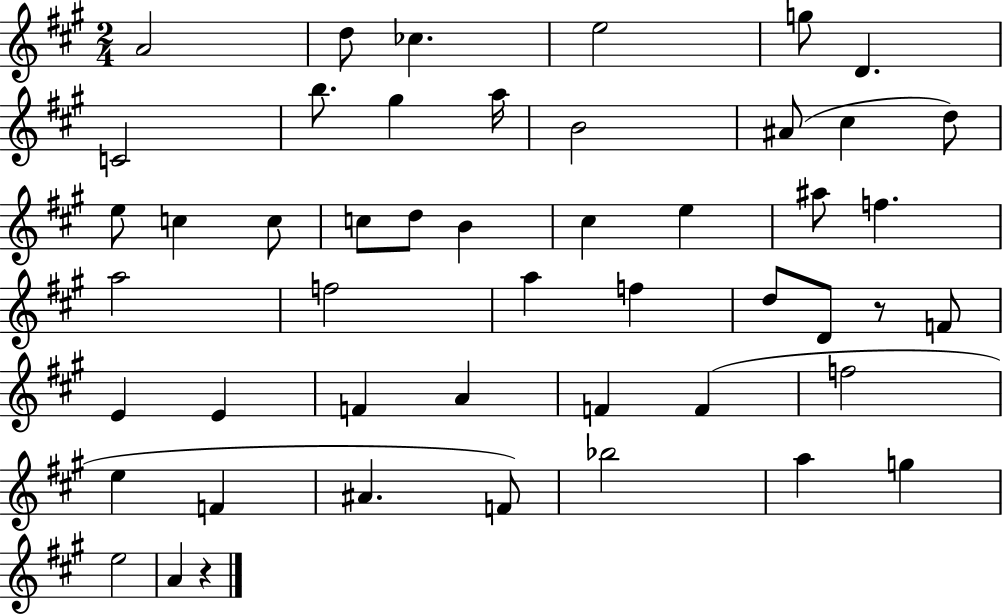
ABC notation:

X:1
T:
M:2/4
L:1/8
K:A
A4 | d _c3 | e4 | =g D3 |
=C4 | b3/2 g2 a/2 | B4 | (^A c2 d) |
e =c2 =c | =c d B2 | c2 e2 | ^a =f3 |
a4 | =f4 | a2 =f2 | d D z =F |
E2 E2 | =F2 A2 | =F2 (=F2 | =f4 |
e2 =F2 | ^A3 =F) | _b4 | a2 =g2 |
e4 | A2 z2 |]